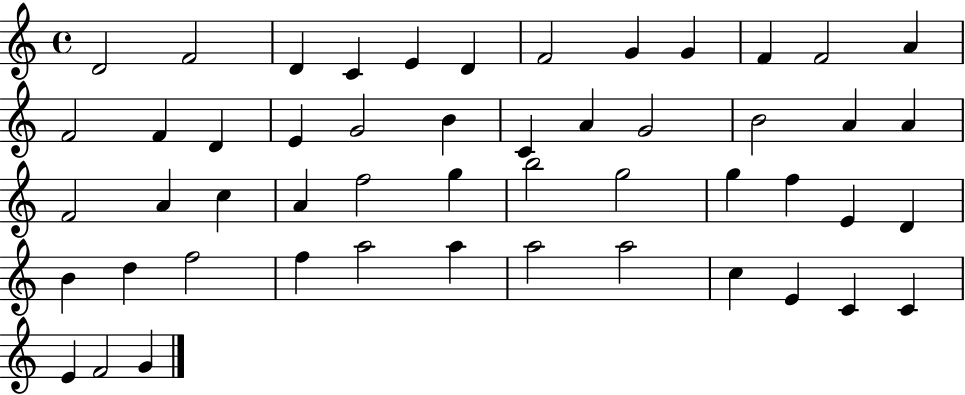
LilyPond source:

{
  \clef treble
  \time 4/4
  \defaultTimeSignature
  \key c \major
  d'2 f'2 | d'4 c'4 e'4 d'4 | f'2 g'4 g'4 | f'4 f'2 a'4 | \break f'2 f'4 d'4 | e'4 g'2 b'4 | c'4 a'4 g'2 | b'2 a'4 a'4 | \break f'2 a'4 c''4 | a'4 f''2 g''4 | b''2 g''2 | g''4 f''4 e'4 d'4 | \break b'4 d''4 f''2 | f''4 a''2 a''4 | a''2 a''2 | c''4 e'4 c'4 c'4 | \break e'4 f'2 g'4 | \bar "|."
}